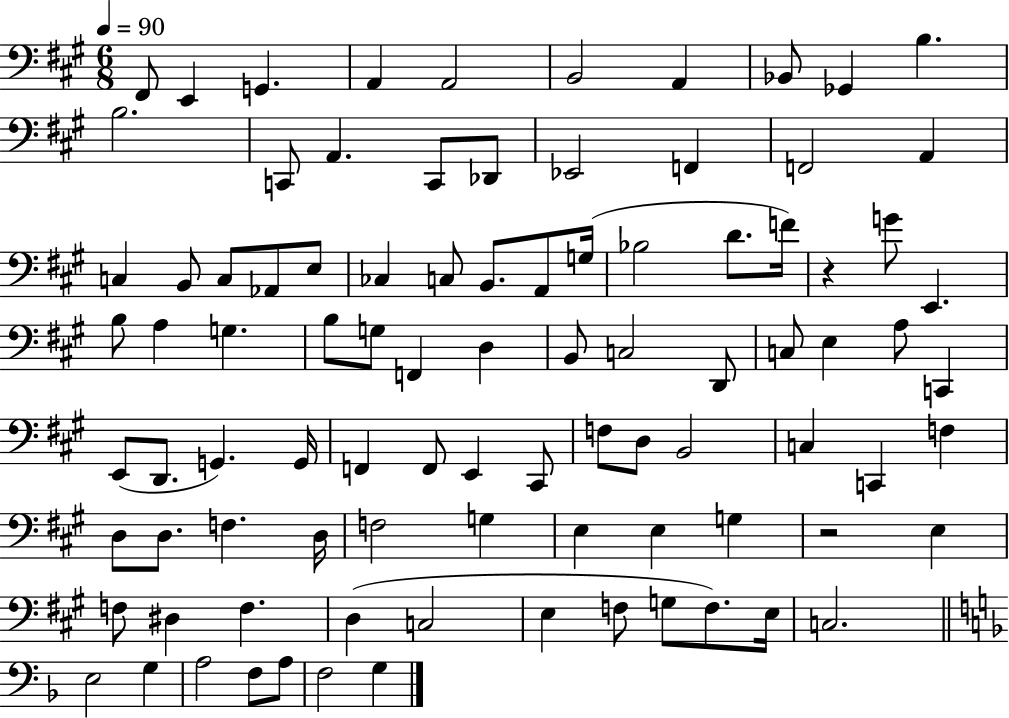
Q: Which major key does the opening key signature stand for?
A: A major